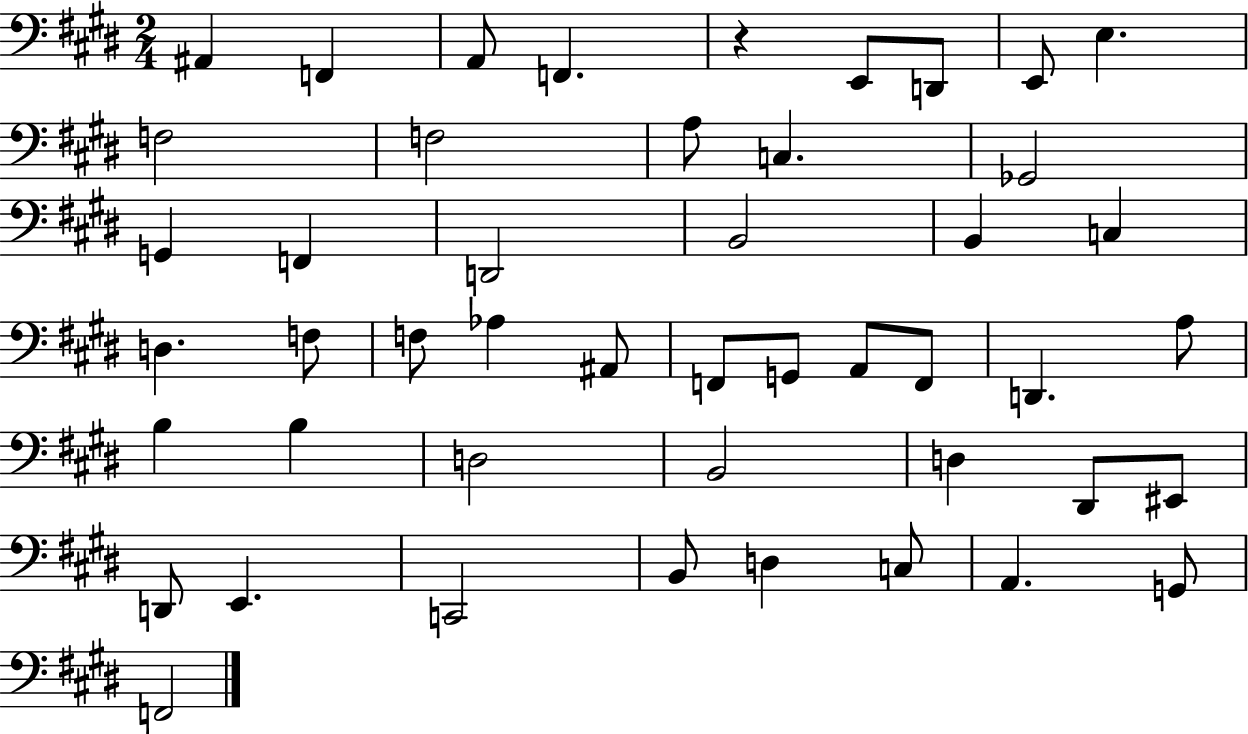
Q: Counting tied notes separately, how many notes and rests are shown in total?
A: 47